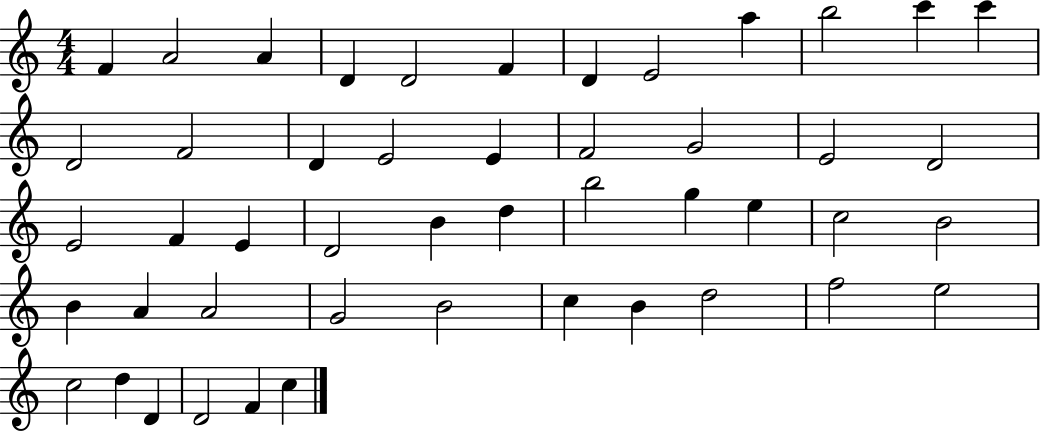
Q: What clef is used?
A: treble